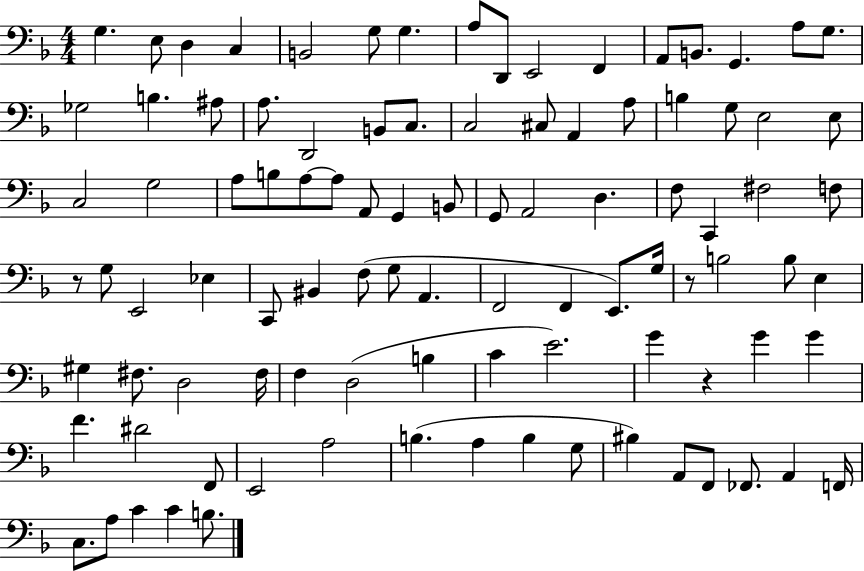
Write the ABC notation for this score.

X:1
T:
M:4/4
L:1/8
K:F clef=bass
G,3 E, D,2 C,2 | =B,,4 G, G,3 | A, D,, E,,4 F,,2 | A,, =B,,3/2 G,,3 A, G,3/2 |
_G,4 =B,3 ^A, | A,3/2 D,,4 =B,, C,3/2 | C,4 ^C, A,,2 A, | =B,2 G, E,4 E, |
C,4 G,4 | A, =B, A,- A, A,, G,,2 =B,, | G,, A,,4 D,3 | F, C,,2 ^F,4 =F, |
z G, E,,4 _E,2 | C,, ^B,,2 (F, G, A,,3 | F,,4 F,,2 E,,3/2) G,/2 | z =B,4 =B, E,2 |
^G,2 ^F,3/2 D,4 ^F,/2 | F,2 (D,4 =B,2 | C2 E6) | G2 z2 G2 G2 |
F3 ^D4 F,, | E,,4 A,4 | (=B,3 A,2 =B,2 G, | ^B,2) A,, F,, _F,,3/2 A,,2 =F,,/2 |
C,3/2 A, C2 C2 =B,3/2 |]